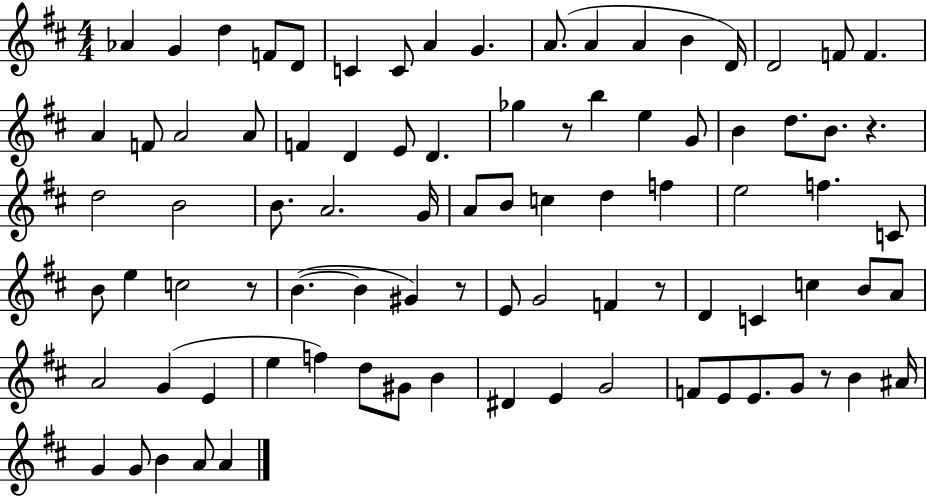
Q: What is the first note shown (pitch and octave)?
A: Ab4